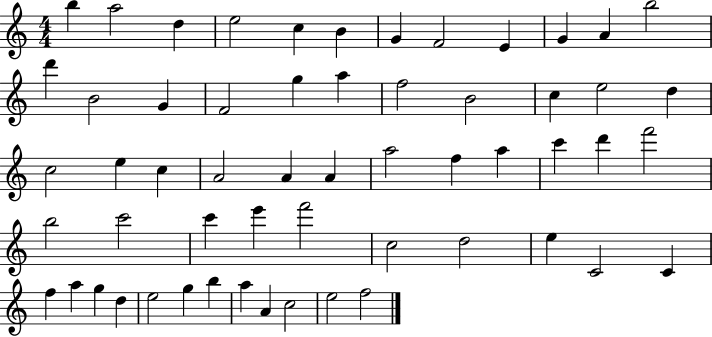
{
  \clef treble
  \numericTimeSignature
  \time 4/4
  \key c \major
  b''4 a''2 d''4 | e''2 c''4 b'4 | g'4 f'2 e'4 | g'4 a'4 b''2 | \break d'''4 b'2 g'4 | f'2 g''4 a''4 | f''2 b'2 | c''4 e''2 d''4 | \break c''2 e''4 c''4 | a'2 a'4 a'4 | a''2 f''4 a''4 | c'''4 d'''4 f'''2 | \break b''2 c'''2 | c'''4 e'''4 f'''2 | c''2 d''2 | e''4 c'2 c'4 | \break f''4 a''4 g''4 d''4 | e''2 g''4 b''4 | a''4 a'4 c''2 | e''2 f''2 | \break \bar "|."
}